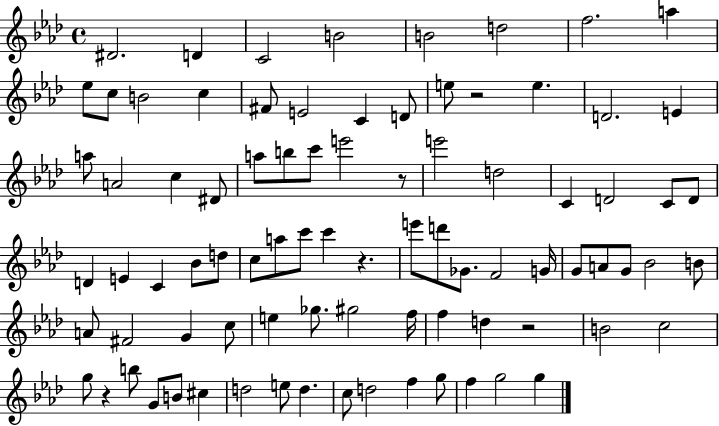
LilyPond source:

{
  \clef treble
  \time 4/4
  \defaultTimeSignature
  \key aes \major
  dis'2. d'4 | c'2 b'2 | b'2 d''2 | f''2. a''4 | \break ees''8 c''8 b'2 c''4 | fis'8 e'2 c'4 d'8 | e''8 r2 e''4. | d'2. e'4 | \break a''8 a'2 c''4 dis'8 | a''8 b''8 c'''8 e'''2 r8 | e'''2 d''2 | c'4 d'2 c'8 d'8 | \break d'4 e'4 c'4 bes'8 d''8 | c''8 a''8 c'''8 c'''4 r4. | e'''8 d'''8 ges'8. f'2 g'16 | g'8 a'8 g'8 bes'2 b'8 | \break a'8 fis'2 g'4 c''8 | e''4 ges''8. gis''2 f''16 | f''4 d''4 r2 | b'2 c''2 | \break g''8 r4 b''8 g'8 b'8 cis''4 | d''2 e''8 d''4. | c''8 d''2 f''4 g''8 | f''4 g''2 g''4 | \break \bar "|."
}